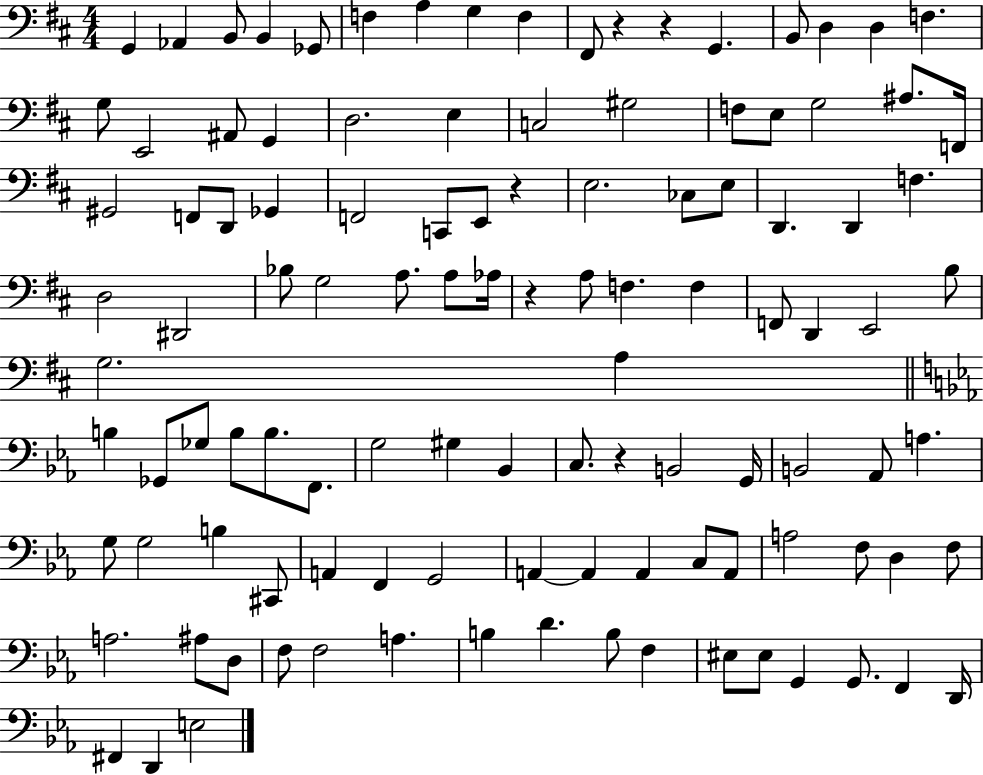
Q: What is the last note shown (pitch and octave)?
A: E3